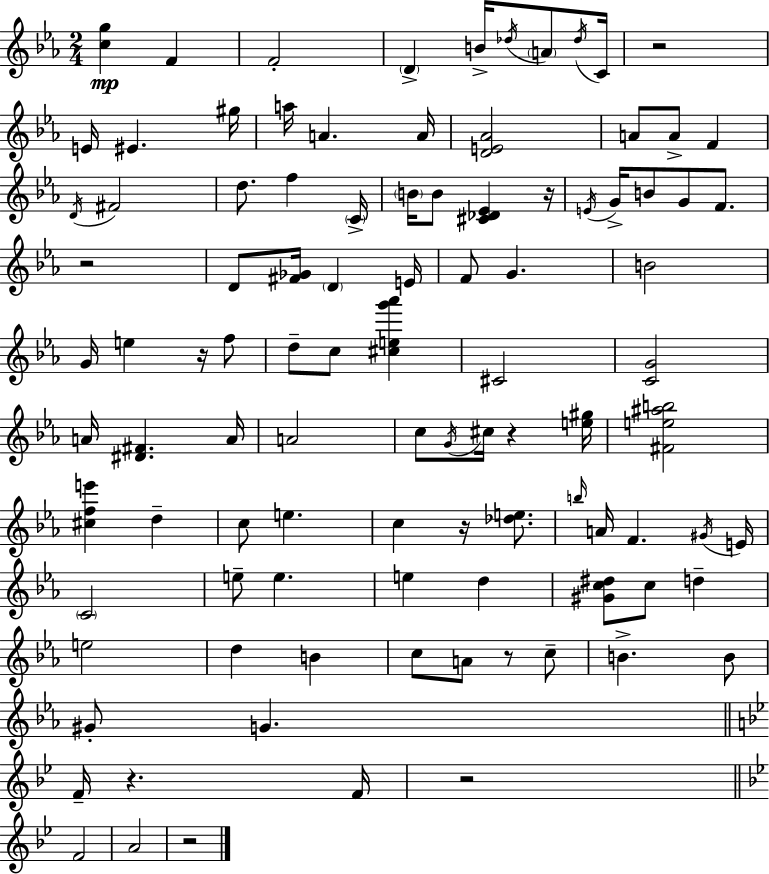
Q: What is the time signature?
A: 2/4